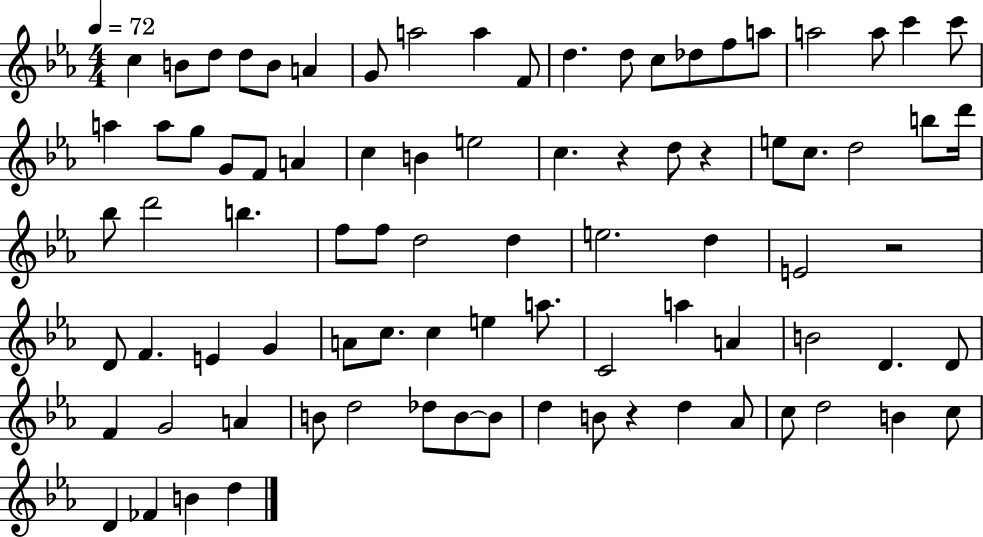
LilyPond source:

{
  \clef treble
  \numericTimeSignature
  \time 4/4
  \key ees \major
  \tempo 4 = 72
  c''4 b'8 d''8 d''8 b'8 a'4 | g'8 a''2 a''4 f'8 | d''4. d''8 c''8 des''8 f''8 a''8 | a''2 a''8 c'''4 c'''8 | \break a''4 a''8 g''8 g'8 f'8 a'4 | c''4 b'4 e''2 | c''4. r4 d''8 r4 | e''8 c''8. d''2 b''8 d'''16 | \break bes''8 d'''2 b''4. | f''8 f''8 d''2 d''4 | e''2. d''4 | e'2 r2 | \break d'8 f'4. e'4 g'4 | a'8 c''8. c''4 e''4 a''8. | c'2 a''4 a'4 | b'2 d'4. d'8 | \break f'4 g'2 a'4 | b'8 d''2 des''8 b'8~ b'8 | d''4 b'8 r4 d''4 aes'8 | c''8 d''2 b'4 c''8 | \break d'4 fes'4 b'4 d''4 | \bar "|."
}